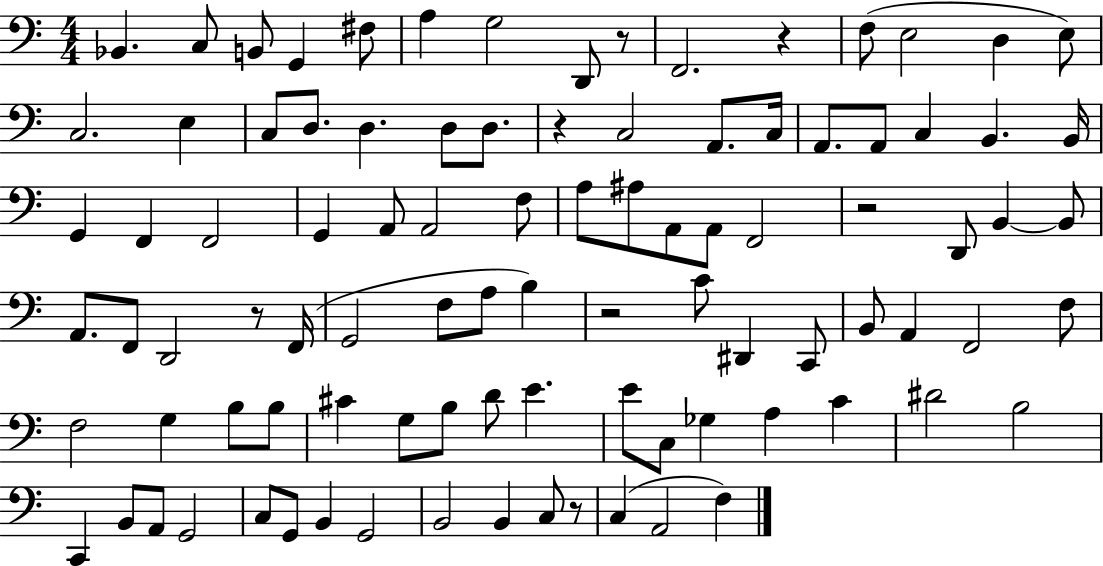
Bb2/q. C3/e B2/e G2/q F#3/e A3/q G3/h D2/e R/e F2/h. R/q F3/e E3/h D3/q E3/e C3/h. E3/q C3/e D3/e. D3/q. D3/e D3/e. R/q C3/h A2/e. C3/s A2/e. A2/e C3/q B2/q. B2/s G2/q F2/q F2/h G2/q A2/e A2/h F3/e A3/e A#3/e A2/e A2/e F2/h R/h D2/e B2/q B2/e A2/e. F2/e D2/h R/e F2/s G2/h F3/e A3/e B3/q R/h C4/e D#2/q C2/e B2/e A2/q F2/h F3/e F3/h G3/q B3/e B3/e C#4/q G3/e B3/e D4/e E4/q. E4/e C3/e Gb3/q A3/q C4/q D#4/h B3/h C2/q B2/e A2/e G2/h C3/e G2/e B2/q G2/h B2/h B2/q C3/e R/e C3/q A2/h F3/q